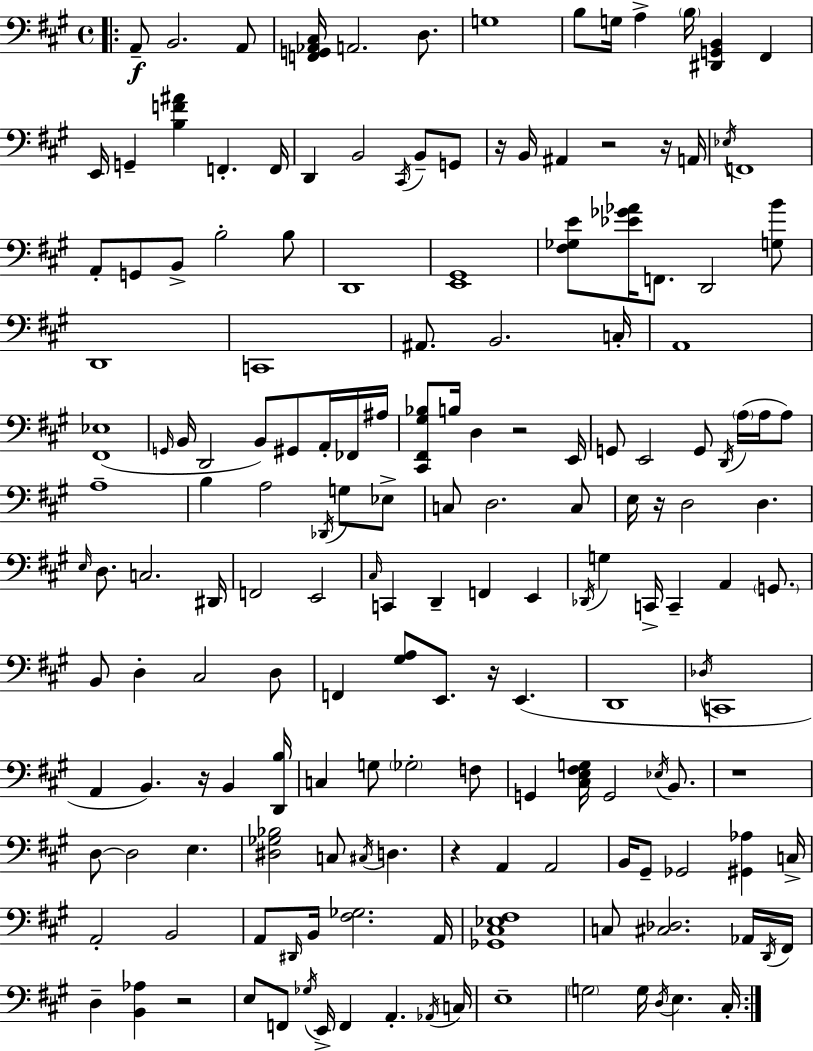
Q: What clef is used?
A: bass